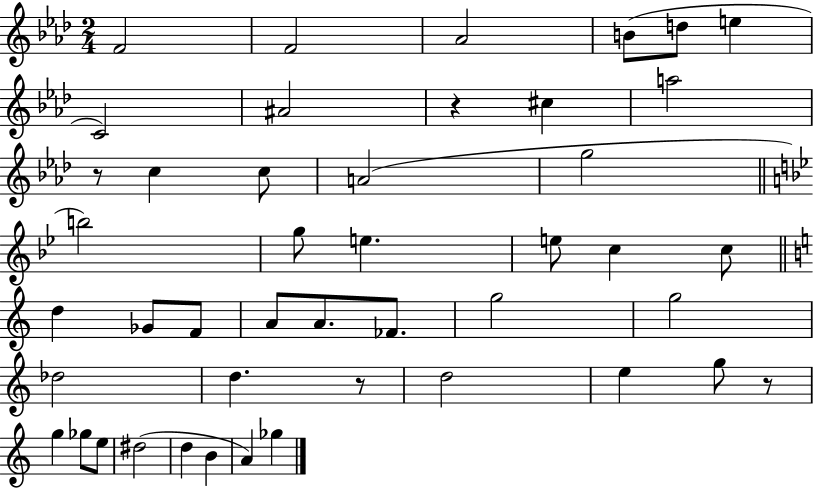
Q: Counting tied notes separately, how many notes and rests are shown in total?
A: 45